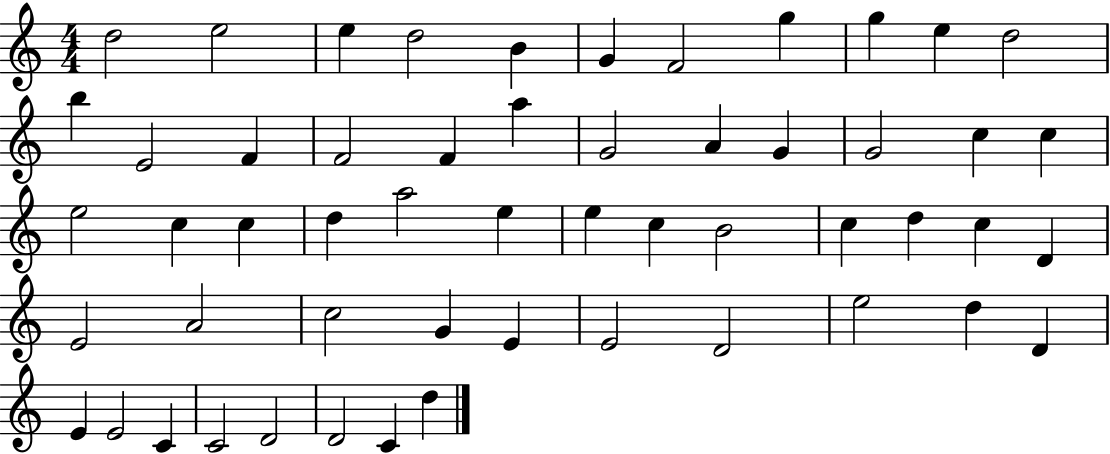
D5/h E5/h E5/q D5/h B4/q G4/q F4/h G5/q G5/q E5/q D5/h B5/q E4/h F4/q F4/h F4/q A5/q G4/h A4/q G4/q G4/h C5/q C5/q E5/h C5/q C5/q D5/q A5/h E5/q E5/q C5/q B4/h C5/q D5/q C5/q D4/q E4/h A4/h C5/h G4/q E4/q E4/h D4/h E5/h D5/q D4/q E4/q E4/h C4/q C4/h D4/h D4/h C4/q D5/q